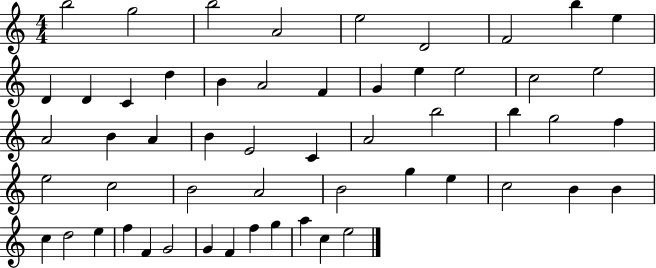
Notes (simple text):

B5/h G5/h B5/h A4/h E5/h D4/h F4/h B5/q E5/q D4/q D4/q C4/q D5/q B4/q A4/h F4/q G4/q E5/q E5/h C5/h E5/h A4/h B4/q A4/q B4/q E4/h C4/q A4/h B5/h B5/q G5/h F5/q E5/h C5/h B4/h A4/h B4/h G5/q E5/q C5/h B4/q B4/q C5/q D5/h E5/q F5/q F4/q G4/h G4/q F4/q F5/q G5/q A5/q C5/q E5/h